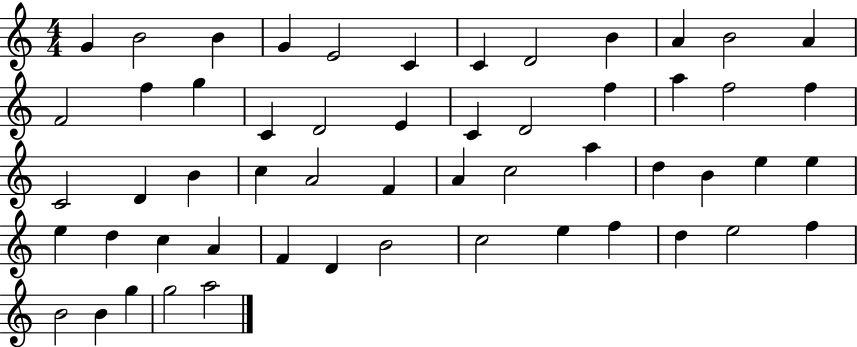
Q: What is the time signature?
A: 4/4